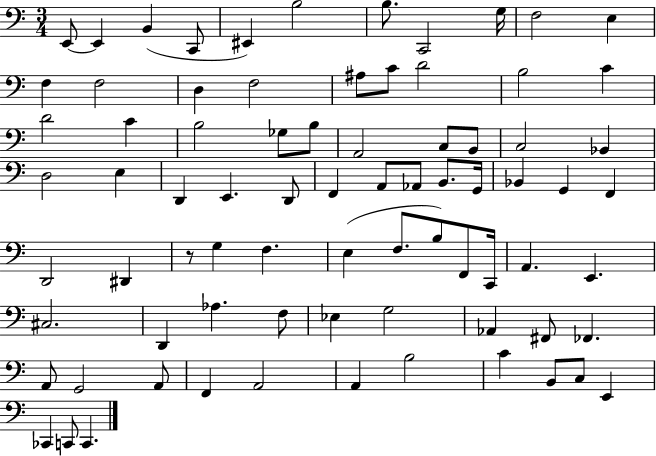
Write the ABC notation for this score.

X:1
T:
M:3/4
L:1/8
K:C clef=bass
E,,- E,,2 (B,,2 C,, | ^E,,2) B,4 | B,3/2 C,,4 G,/2 | F,4 E,2 |
F,2 F,4 | D,2 F,4 | ^A, C D4 | B,4 C2 |
D4 C2 | B,4 _G, B, | A,,4 C, B,, | C,4 _B,,2 |
D,4 E,2 | D,,2 E,,3 D,, | F,,2 A,, _A,, B,,3/2 G,,/2 | _B,,2 G,,2 F,,2 |
D,,4 ^D,,2 | z G,2 F,3 | (E,2 F,3/2 B,) F,, C,,/2 | A,,3 E,,3 |
^C,6 | D,,2 _A,3 F, | _E,2 G,4 | _A,,2 ^F,, _F,,3 |
A,, G,,4 A,, | F,,2 A,,4 | A,,2 B,4 | C2 B,, C, E,,2 |
_C,,2 =C,, =C,,3 |]